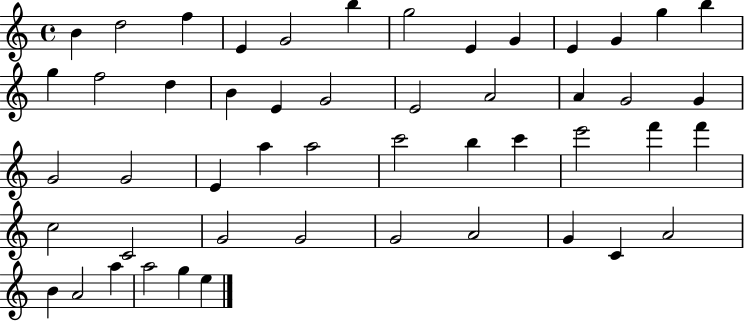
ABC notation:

X:1
T:
M:C
L:1/8
K:C
B2 d4 f2 | E2 G4 b2 | g4 E2 G2 | E2 G2 g2 b2 |
g2 f4 d2 | B2 E2 G4 | E4 A4 | A2 G4 G2 |
G4 G4 | E2 a2 a4 | c'4 b2 c'2 | e'4 f'2 f'2 |
c4 C4 | G4 G4 | G4 A4 | G2 C2 A4 |
B2 A4 a2 | a4 g2 e2 |]